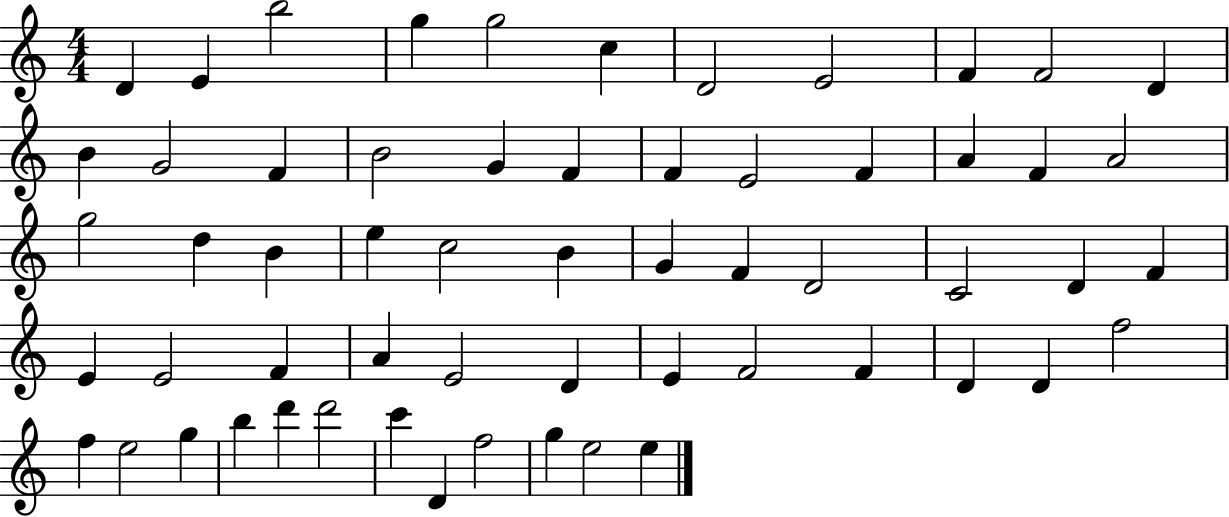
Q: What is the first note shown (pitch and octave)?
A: D4